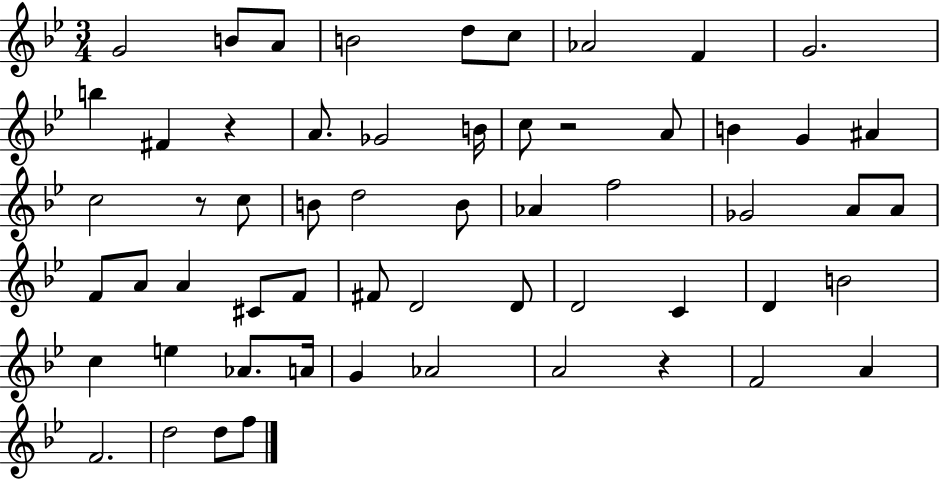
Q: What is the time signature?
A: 3/4